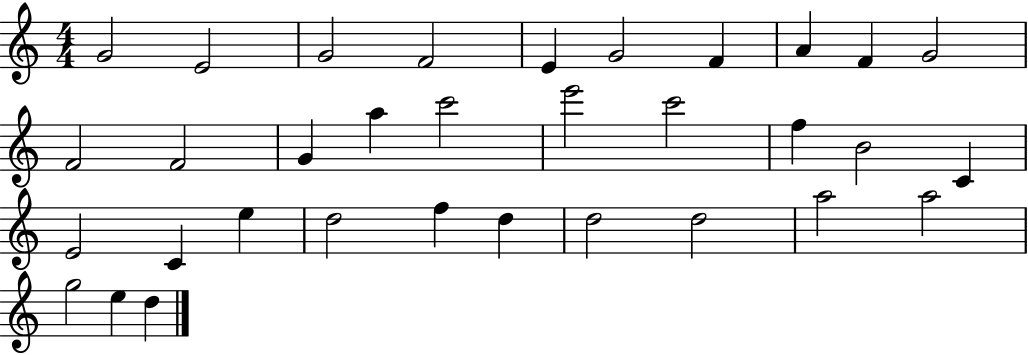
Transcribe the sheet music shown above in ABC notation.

X:1
T:
M:4/4
L:1/8
K:C
G4 E4 | G4 F4 | E2 G4 F2 | A2 F2 G4 |
F4 F4 | G2 a2 c'4 | e'4 c'4 | f2 B4 C2 |
E4 C2 e2 | d4 f2 d2 | d4 d4 | a4 a4 |
g4 e2 d2 |]